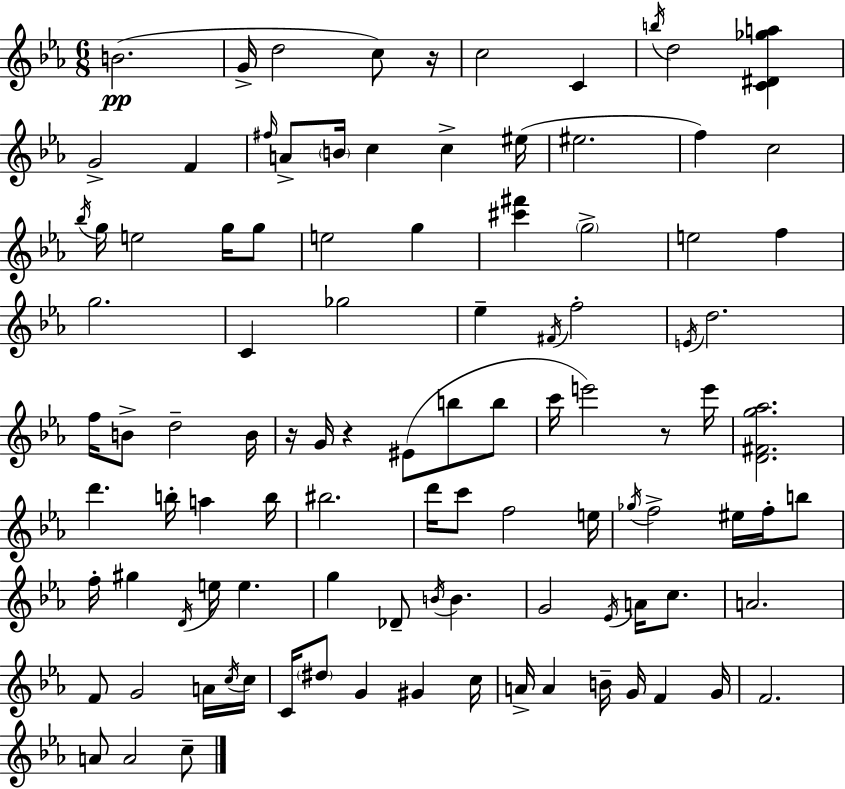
{
  \clef treble
  \numericTimeSignature
  \time 6/8
  \key c \minor
  b'2.(\pp | g'16-> d''2 c''8) r16 | c''2 c'4 | \acciaccatura { b''16 } d''2 <c' dis' ges'' a''>4 | \break g'2-> f'4 | \grace { fis''16 } a'8-> \parenthesize b'16 c''4 c''4-> eis''16( | eis''2. | f''4) c''2 | \break \acciaccatura { bes''16 } g''16 e''2 g''16 g''8 | e''2 g''4 | <cis''' fis'''>4 \parenthesize g''2-> | e''2 f''4 | \break g''2. | c'4 ges''2 | ees''4-- \acciaccatura { fis'16 } f''2-. | \acciaccatura { e'16 } d''2. | \break f''16 b'8-> d''2-- b'16 | r16 g'16 r4 eis'8( b''8 b''8 | c'''16 e'''2) r8 e'''16 | <d' fis' g'' aes''>2. | \break d'''4. b''16-. a''4 b''16 | bis''2. | d'''16 c'''8 f''2 e''16 | \acciaccatura { ges''16 } f''2-> eis''16 f''16-. b''8 | \break f''16-. gis''4 \acciaccatura { d'16 } e''16 e''4. | g''4 des'8-- \acciaccatura { b'16 } b'4. | g'2 \acciaccatura { ees'16 } a'16 c''8. | a'2. | \break f'8 g'2 a'16 \acciaccatura { c''16 } c''16 | c'16 \parenthesize dis''8 g'4 gis'4 c''16 | a'16-> a'4 b'16-- g'16 f'4 g'16 | f'2. | \break a'8 a'2 c''8-- | \bar "|."
}